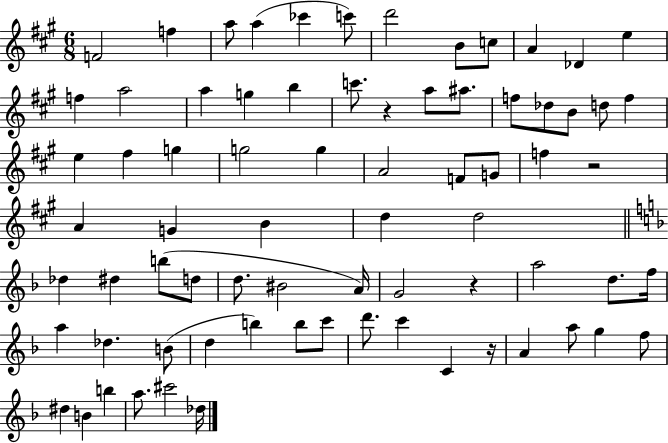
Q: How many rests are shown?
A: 4